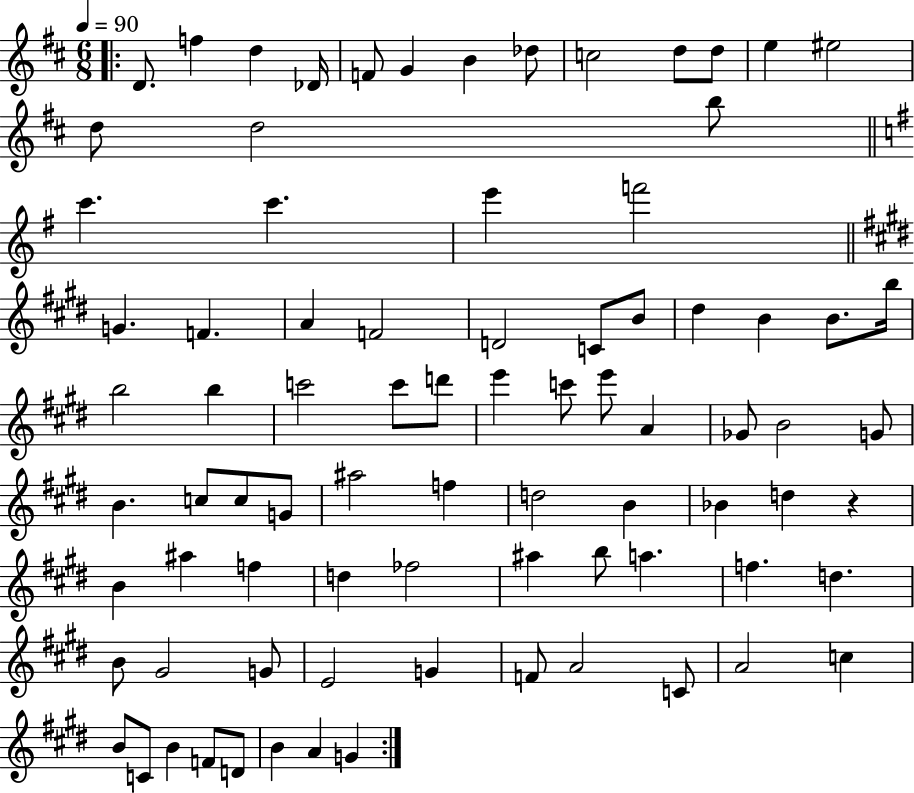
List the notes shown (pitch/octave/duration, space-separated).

D4/e. F5/q D5/q Db4/s F4/e G4/q B4/q Db5/e C5/h D5/e D5/e E5/q E#5/h D5/e D5/h B5/e C6/q. C6/q. E6/q F6/h G4/q. F4/q. A4/q F4/h D4/h C4/e B4/e D#5/q B4/q B4/e. B5/s B5/h B5/q C6/h C6/e D6/e E6/q C6/e E6/e A4/q Gb4/e B4/h G4/e B4/q. C5/e C5/e G4/e A#5/h F5/q D5/h B4/q Bb4/q D5/q R/q B4/q A#5/q F5/q D5/q Fb5/h A#5/q B5/e A5/q. F5/q. D5/q. B4/e G#4/h G4/e E4/h G4/q F4/e A4/h C4/e A4/h C5/q B4/e C4/e B4/q F4/e D4/e B4/q A4/q G4/q